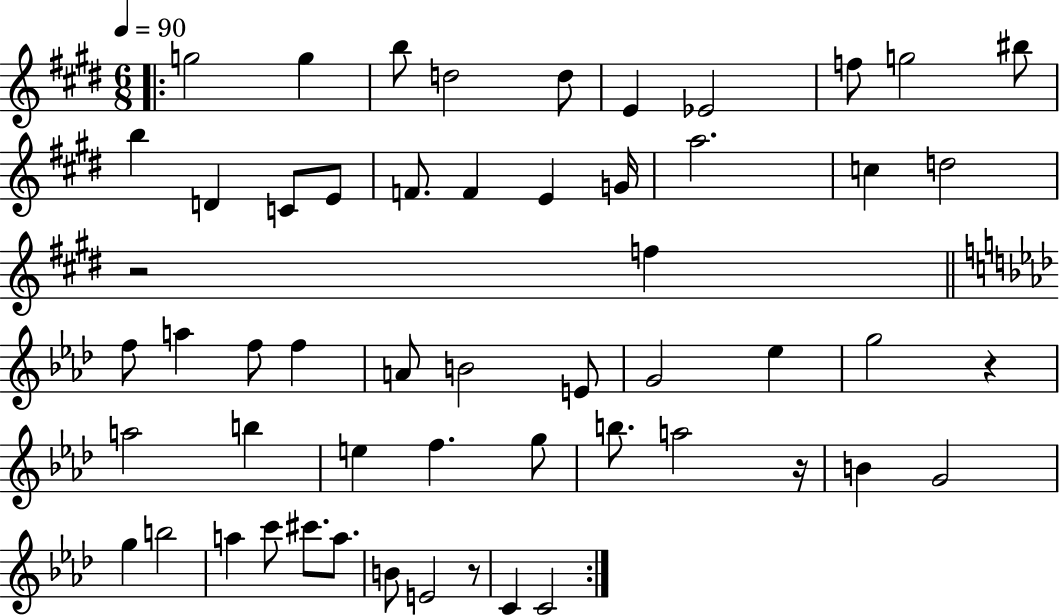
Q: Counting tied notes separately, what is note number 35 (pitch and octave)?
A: E5